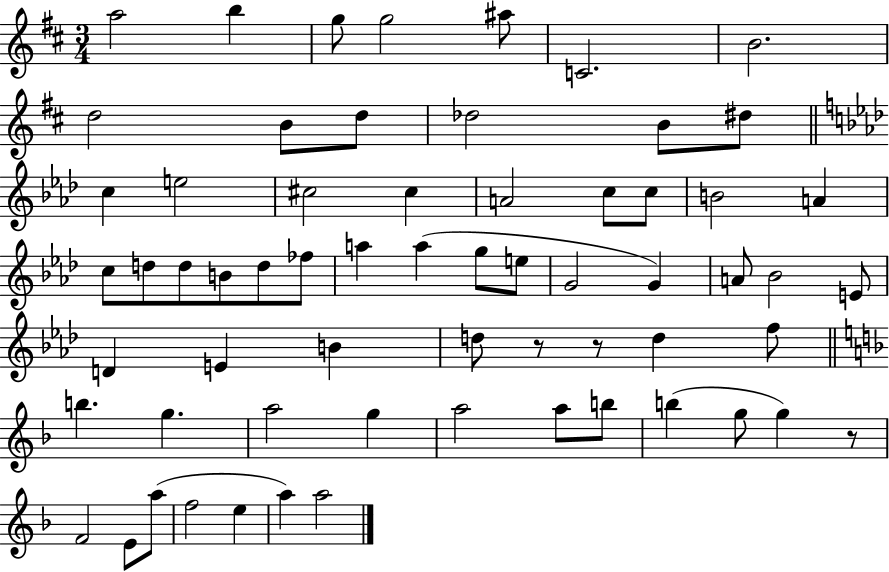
X:1
T:
M:3/4
L:1/8
K:D
a4 b2 | g g4 ^a | =C6 | B6 |
d4 B d | _d4 B ^d ||
K:Ab
c2 =e4 | ^c4 ^c2 | =A4 c c | =B4 =A2 |
c =d =d =B =d _f | =a2 (=a2 g =e | G4 G2) | =A B4 =E |
=D2 =E2 =B2 | =d z z =d2 f ||
K:F
=b3 g3 | a4 g2 | a4 a =b | (=b2 g g2) z |
F4 E (a | f4 e2 | a2) a4 |]